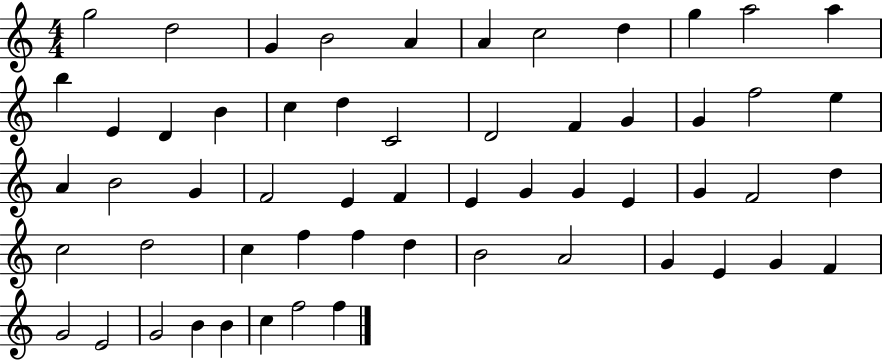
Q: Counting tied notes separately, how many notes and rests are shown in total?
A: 57